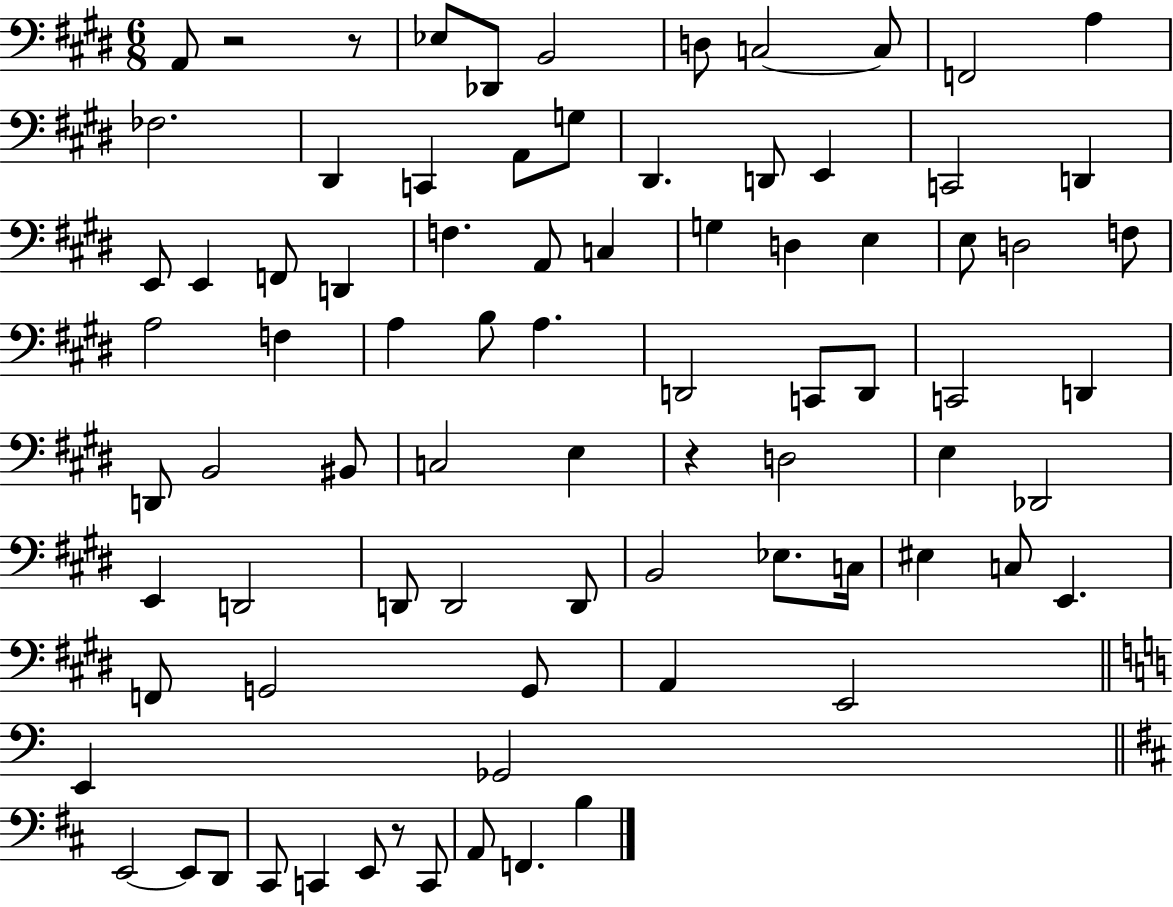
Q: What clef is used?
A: bass